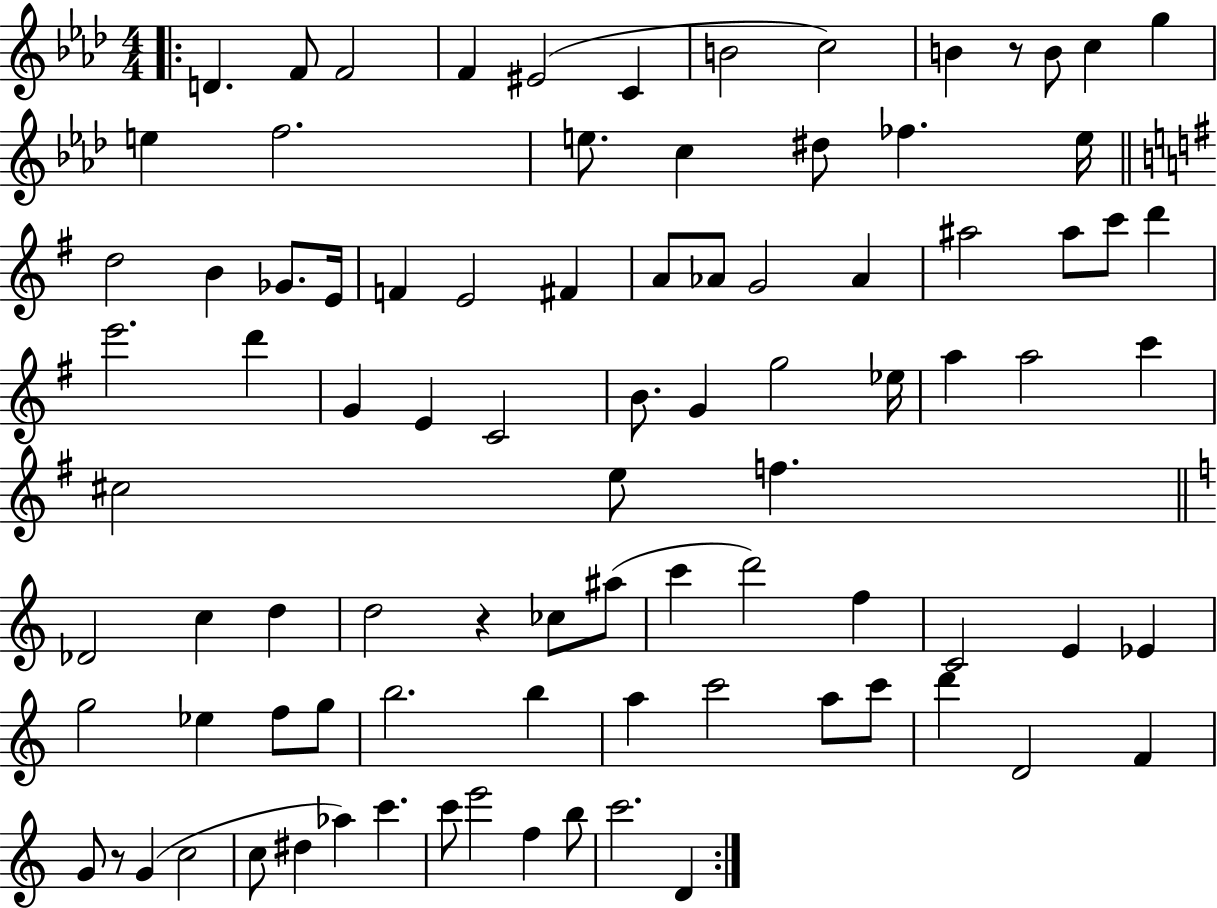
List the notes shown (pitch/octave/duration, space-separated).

D4/q. F4/e F4/h F4/q E#4/h C4/q B4/h C5/h B4/q R/e B4/e C5/q G5/q E5/q F5/h. E5/e. C5/q D#5/e Fb5/q. E5/s D5/h B4/q Gb4/e. E4/s F4/q E4/h F#4/q A4/e Ab4/e G4/h Ab4/q A#5/h A#5/e C6/e D6/q E6/h. D6/q G4/q E4/q C4/h B4/e. G4/q G5/h Eb5/s A5/q A5/h C6/q C#5/h E5/e F5/q. Db4/h C5/q D5/q D5/h R/q Cb5/e A#5/e C6/q D6/h F5/q C4/h E4/q Eb4/q G5/h Eb5/q F5/e G5/e B5/h. B5/q A5/q C6/h A5/e C6/e D6/q D4/h F4/q G4/e R/e G4/q C5/h C5/e D#5/q Ab5/q C6/q. C6/e E6/h F5/q B5/e C6/h. D4/q